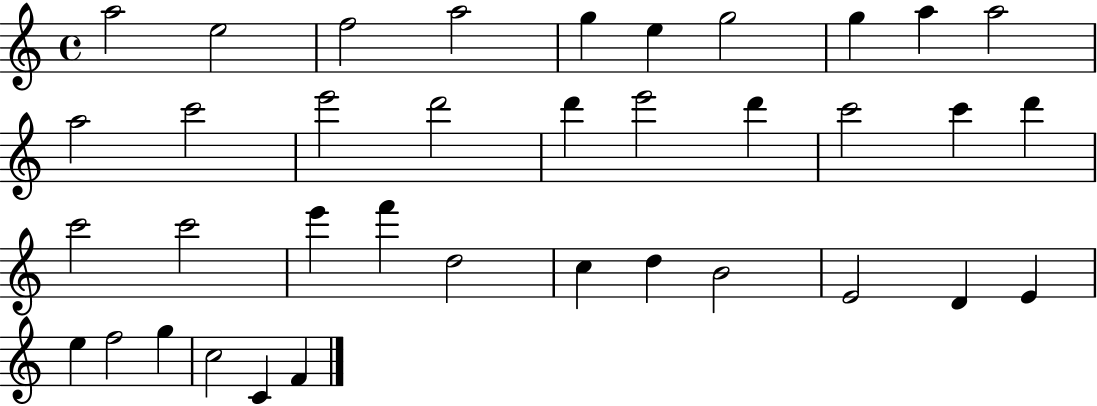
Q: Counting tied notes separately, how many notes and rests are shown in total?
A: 37